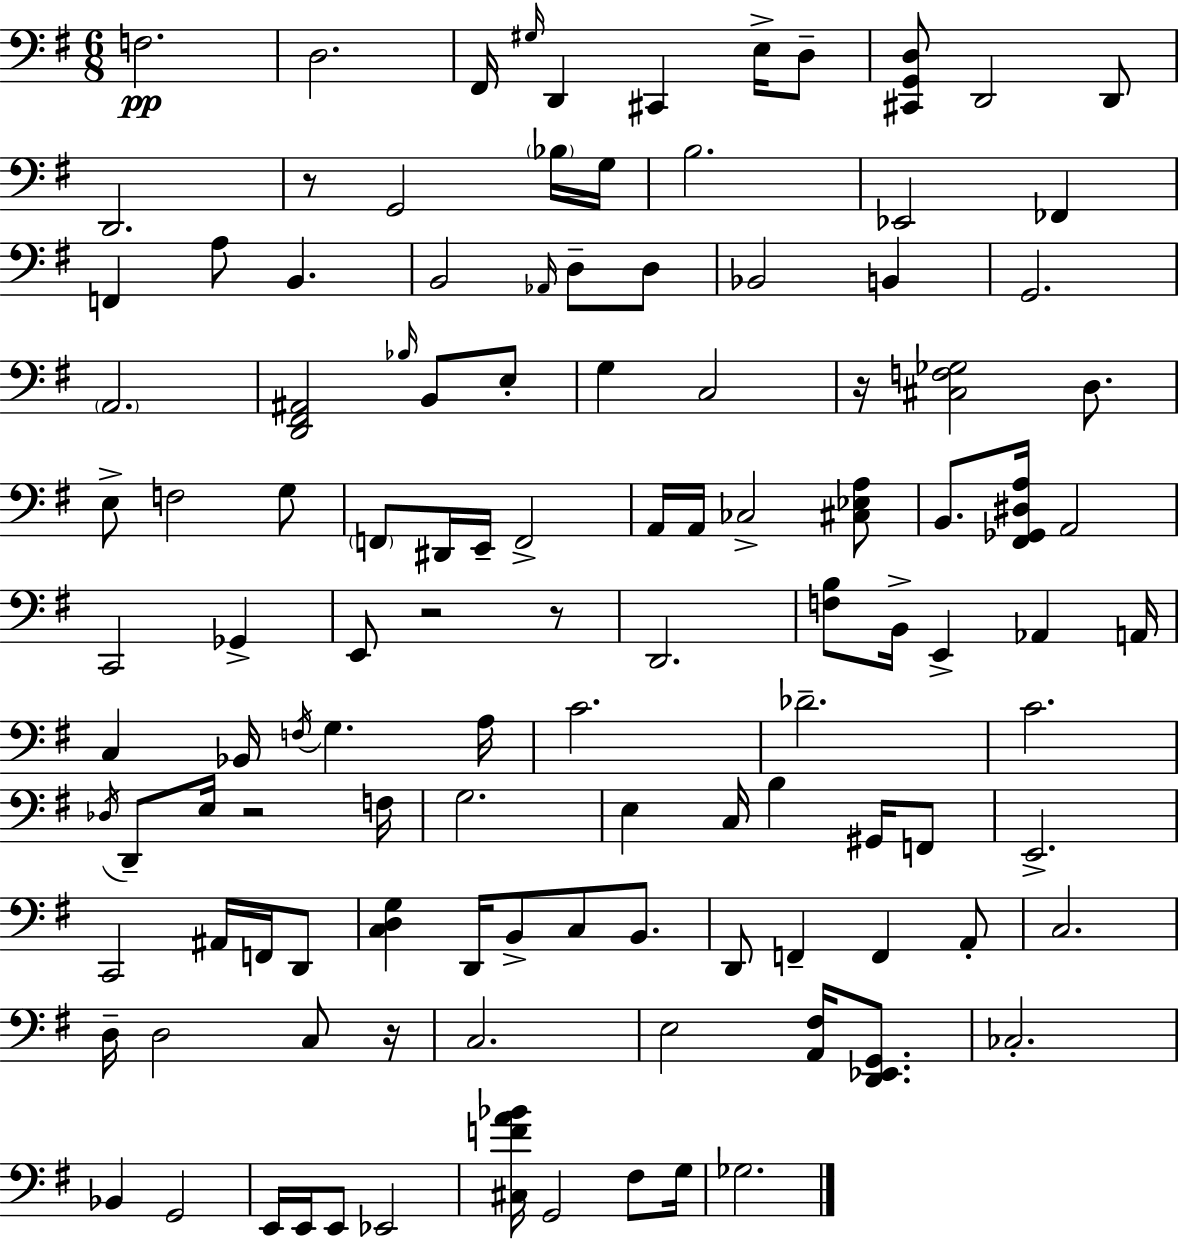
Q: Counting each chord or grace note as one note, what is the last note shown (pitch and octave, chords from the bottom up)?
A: Gb3